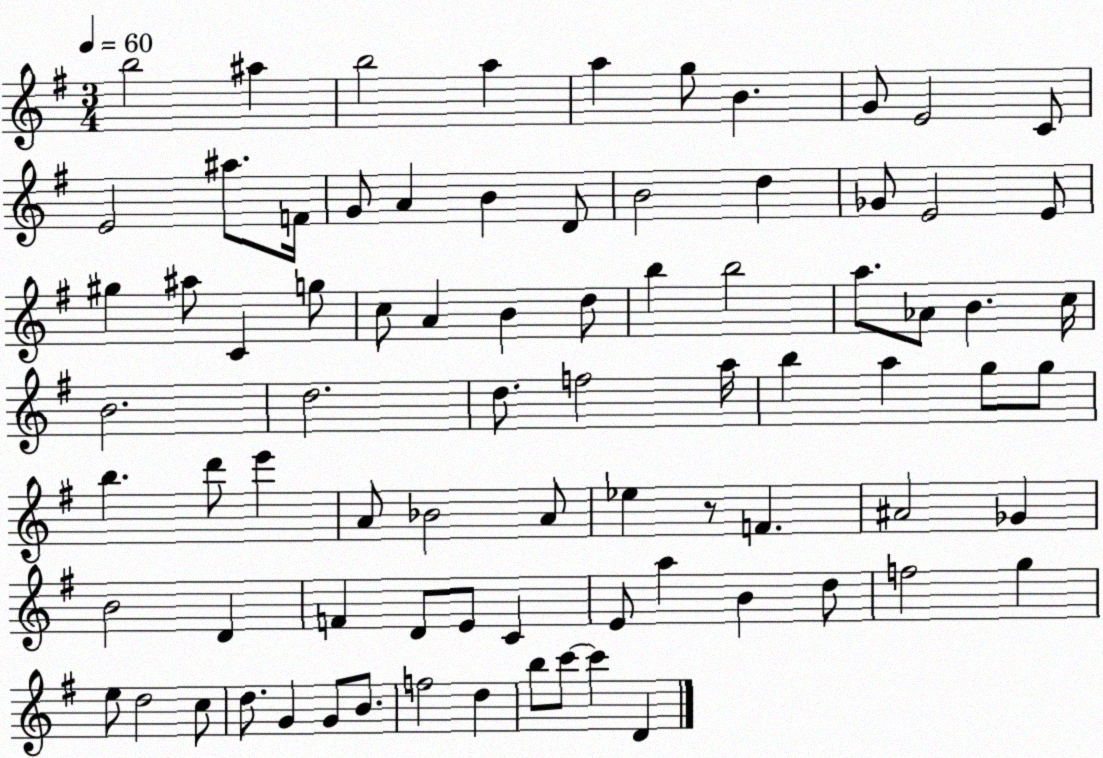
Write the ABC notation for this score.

X:1
T:
M:3/4
L:1/8
Q:1/4=60
K:G
b4 ^a2 | b4 a2 | a2 g B3 | G E4 C |
E4 ^a3/2 =F/2 | G A2 B2 D | B4 d2 | _G E4 E |
^g2 ^a C2 =g | c A2 B2 d | b2 b4 | a3/2 _A B3 c/2 |
B6 | d6 | d3/2 =f4 a/2 | b2 a2 g g |
b3 d' e'2 | A _B4 A | _e2 z =F3 | ^A4 _G2 |
B4 D2 | =F2 D E C2 | E a2 B2 d | =f4 g2 |
e d4 c | d3/2 G2 G B3/2 | =f4 d2 | b c'- c'2 D2 |]